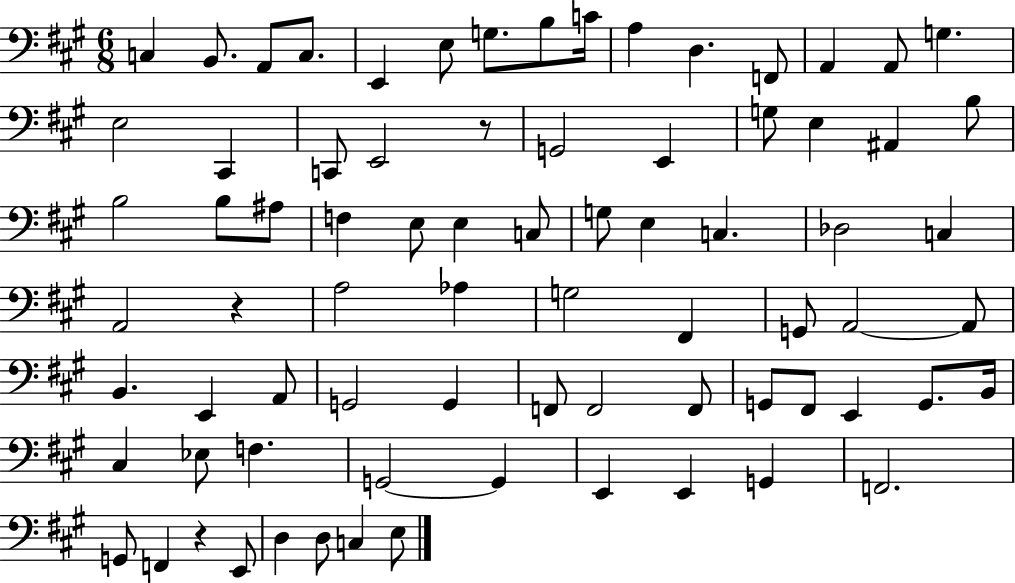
C3/q B2/e. A2/e C3/e. E2/q E3/e G3/e. B3/e C4/s A3/q D3/q. F2/e A2/q A2/e G3/q. E3/h C#2/q C2/e E2/h R/e G2/h E2/q G3/e E3/q A#2/q B3/e B3/h B3/e A#3/e F3/q E3/e E3/q C3/e G3/e E3/q C3/q. Db3/h C3/q A2/h R/q A3/h Ab3/q G3/h F#2/q G2/e A2/h A2/e B2/q. E2/q A2/e G2/h G2/q F2/e F2/h F2/e G2/e F#2/e E2/q G2/e. B2/s C#3/q Eb3/e F3/q. G2/h G2/q E2/q E2/q G2/q F2/h. G2/e F2/q R/q E2/e D3/q D3/e C3/q E3/e